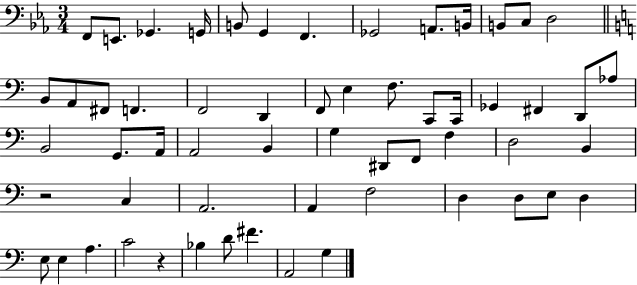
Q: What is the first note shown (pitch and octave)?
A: F2